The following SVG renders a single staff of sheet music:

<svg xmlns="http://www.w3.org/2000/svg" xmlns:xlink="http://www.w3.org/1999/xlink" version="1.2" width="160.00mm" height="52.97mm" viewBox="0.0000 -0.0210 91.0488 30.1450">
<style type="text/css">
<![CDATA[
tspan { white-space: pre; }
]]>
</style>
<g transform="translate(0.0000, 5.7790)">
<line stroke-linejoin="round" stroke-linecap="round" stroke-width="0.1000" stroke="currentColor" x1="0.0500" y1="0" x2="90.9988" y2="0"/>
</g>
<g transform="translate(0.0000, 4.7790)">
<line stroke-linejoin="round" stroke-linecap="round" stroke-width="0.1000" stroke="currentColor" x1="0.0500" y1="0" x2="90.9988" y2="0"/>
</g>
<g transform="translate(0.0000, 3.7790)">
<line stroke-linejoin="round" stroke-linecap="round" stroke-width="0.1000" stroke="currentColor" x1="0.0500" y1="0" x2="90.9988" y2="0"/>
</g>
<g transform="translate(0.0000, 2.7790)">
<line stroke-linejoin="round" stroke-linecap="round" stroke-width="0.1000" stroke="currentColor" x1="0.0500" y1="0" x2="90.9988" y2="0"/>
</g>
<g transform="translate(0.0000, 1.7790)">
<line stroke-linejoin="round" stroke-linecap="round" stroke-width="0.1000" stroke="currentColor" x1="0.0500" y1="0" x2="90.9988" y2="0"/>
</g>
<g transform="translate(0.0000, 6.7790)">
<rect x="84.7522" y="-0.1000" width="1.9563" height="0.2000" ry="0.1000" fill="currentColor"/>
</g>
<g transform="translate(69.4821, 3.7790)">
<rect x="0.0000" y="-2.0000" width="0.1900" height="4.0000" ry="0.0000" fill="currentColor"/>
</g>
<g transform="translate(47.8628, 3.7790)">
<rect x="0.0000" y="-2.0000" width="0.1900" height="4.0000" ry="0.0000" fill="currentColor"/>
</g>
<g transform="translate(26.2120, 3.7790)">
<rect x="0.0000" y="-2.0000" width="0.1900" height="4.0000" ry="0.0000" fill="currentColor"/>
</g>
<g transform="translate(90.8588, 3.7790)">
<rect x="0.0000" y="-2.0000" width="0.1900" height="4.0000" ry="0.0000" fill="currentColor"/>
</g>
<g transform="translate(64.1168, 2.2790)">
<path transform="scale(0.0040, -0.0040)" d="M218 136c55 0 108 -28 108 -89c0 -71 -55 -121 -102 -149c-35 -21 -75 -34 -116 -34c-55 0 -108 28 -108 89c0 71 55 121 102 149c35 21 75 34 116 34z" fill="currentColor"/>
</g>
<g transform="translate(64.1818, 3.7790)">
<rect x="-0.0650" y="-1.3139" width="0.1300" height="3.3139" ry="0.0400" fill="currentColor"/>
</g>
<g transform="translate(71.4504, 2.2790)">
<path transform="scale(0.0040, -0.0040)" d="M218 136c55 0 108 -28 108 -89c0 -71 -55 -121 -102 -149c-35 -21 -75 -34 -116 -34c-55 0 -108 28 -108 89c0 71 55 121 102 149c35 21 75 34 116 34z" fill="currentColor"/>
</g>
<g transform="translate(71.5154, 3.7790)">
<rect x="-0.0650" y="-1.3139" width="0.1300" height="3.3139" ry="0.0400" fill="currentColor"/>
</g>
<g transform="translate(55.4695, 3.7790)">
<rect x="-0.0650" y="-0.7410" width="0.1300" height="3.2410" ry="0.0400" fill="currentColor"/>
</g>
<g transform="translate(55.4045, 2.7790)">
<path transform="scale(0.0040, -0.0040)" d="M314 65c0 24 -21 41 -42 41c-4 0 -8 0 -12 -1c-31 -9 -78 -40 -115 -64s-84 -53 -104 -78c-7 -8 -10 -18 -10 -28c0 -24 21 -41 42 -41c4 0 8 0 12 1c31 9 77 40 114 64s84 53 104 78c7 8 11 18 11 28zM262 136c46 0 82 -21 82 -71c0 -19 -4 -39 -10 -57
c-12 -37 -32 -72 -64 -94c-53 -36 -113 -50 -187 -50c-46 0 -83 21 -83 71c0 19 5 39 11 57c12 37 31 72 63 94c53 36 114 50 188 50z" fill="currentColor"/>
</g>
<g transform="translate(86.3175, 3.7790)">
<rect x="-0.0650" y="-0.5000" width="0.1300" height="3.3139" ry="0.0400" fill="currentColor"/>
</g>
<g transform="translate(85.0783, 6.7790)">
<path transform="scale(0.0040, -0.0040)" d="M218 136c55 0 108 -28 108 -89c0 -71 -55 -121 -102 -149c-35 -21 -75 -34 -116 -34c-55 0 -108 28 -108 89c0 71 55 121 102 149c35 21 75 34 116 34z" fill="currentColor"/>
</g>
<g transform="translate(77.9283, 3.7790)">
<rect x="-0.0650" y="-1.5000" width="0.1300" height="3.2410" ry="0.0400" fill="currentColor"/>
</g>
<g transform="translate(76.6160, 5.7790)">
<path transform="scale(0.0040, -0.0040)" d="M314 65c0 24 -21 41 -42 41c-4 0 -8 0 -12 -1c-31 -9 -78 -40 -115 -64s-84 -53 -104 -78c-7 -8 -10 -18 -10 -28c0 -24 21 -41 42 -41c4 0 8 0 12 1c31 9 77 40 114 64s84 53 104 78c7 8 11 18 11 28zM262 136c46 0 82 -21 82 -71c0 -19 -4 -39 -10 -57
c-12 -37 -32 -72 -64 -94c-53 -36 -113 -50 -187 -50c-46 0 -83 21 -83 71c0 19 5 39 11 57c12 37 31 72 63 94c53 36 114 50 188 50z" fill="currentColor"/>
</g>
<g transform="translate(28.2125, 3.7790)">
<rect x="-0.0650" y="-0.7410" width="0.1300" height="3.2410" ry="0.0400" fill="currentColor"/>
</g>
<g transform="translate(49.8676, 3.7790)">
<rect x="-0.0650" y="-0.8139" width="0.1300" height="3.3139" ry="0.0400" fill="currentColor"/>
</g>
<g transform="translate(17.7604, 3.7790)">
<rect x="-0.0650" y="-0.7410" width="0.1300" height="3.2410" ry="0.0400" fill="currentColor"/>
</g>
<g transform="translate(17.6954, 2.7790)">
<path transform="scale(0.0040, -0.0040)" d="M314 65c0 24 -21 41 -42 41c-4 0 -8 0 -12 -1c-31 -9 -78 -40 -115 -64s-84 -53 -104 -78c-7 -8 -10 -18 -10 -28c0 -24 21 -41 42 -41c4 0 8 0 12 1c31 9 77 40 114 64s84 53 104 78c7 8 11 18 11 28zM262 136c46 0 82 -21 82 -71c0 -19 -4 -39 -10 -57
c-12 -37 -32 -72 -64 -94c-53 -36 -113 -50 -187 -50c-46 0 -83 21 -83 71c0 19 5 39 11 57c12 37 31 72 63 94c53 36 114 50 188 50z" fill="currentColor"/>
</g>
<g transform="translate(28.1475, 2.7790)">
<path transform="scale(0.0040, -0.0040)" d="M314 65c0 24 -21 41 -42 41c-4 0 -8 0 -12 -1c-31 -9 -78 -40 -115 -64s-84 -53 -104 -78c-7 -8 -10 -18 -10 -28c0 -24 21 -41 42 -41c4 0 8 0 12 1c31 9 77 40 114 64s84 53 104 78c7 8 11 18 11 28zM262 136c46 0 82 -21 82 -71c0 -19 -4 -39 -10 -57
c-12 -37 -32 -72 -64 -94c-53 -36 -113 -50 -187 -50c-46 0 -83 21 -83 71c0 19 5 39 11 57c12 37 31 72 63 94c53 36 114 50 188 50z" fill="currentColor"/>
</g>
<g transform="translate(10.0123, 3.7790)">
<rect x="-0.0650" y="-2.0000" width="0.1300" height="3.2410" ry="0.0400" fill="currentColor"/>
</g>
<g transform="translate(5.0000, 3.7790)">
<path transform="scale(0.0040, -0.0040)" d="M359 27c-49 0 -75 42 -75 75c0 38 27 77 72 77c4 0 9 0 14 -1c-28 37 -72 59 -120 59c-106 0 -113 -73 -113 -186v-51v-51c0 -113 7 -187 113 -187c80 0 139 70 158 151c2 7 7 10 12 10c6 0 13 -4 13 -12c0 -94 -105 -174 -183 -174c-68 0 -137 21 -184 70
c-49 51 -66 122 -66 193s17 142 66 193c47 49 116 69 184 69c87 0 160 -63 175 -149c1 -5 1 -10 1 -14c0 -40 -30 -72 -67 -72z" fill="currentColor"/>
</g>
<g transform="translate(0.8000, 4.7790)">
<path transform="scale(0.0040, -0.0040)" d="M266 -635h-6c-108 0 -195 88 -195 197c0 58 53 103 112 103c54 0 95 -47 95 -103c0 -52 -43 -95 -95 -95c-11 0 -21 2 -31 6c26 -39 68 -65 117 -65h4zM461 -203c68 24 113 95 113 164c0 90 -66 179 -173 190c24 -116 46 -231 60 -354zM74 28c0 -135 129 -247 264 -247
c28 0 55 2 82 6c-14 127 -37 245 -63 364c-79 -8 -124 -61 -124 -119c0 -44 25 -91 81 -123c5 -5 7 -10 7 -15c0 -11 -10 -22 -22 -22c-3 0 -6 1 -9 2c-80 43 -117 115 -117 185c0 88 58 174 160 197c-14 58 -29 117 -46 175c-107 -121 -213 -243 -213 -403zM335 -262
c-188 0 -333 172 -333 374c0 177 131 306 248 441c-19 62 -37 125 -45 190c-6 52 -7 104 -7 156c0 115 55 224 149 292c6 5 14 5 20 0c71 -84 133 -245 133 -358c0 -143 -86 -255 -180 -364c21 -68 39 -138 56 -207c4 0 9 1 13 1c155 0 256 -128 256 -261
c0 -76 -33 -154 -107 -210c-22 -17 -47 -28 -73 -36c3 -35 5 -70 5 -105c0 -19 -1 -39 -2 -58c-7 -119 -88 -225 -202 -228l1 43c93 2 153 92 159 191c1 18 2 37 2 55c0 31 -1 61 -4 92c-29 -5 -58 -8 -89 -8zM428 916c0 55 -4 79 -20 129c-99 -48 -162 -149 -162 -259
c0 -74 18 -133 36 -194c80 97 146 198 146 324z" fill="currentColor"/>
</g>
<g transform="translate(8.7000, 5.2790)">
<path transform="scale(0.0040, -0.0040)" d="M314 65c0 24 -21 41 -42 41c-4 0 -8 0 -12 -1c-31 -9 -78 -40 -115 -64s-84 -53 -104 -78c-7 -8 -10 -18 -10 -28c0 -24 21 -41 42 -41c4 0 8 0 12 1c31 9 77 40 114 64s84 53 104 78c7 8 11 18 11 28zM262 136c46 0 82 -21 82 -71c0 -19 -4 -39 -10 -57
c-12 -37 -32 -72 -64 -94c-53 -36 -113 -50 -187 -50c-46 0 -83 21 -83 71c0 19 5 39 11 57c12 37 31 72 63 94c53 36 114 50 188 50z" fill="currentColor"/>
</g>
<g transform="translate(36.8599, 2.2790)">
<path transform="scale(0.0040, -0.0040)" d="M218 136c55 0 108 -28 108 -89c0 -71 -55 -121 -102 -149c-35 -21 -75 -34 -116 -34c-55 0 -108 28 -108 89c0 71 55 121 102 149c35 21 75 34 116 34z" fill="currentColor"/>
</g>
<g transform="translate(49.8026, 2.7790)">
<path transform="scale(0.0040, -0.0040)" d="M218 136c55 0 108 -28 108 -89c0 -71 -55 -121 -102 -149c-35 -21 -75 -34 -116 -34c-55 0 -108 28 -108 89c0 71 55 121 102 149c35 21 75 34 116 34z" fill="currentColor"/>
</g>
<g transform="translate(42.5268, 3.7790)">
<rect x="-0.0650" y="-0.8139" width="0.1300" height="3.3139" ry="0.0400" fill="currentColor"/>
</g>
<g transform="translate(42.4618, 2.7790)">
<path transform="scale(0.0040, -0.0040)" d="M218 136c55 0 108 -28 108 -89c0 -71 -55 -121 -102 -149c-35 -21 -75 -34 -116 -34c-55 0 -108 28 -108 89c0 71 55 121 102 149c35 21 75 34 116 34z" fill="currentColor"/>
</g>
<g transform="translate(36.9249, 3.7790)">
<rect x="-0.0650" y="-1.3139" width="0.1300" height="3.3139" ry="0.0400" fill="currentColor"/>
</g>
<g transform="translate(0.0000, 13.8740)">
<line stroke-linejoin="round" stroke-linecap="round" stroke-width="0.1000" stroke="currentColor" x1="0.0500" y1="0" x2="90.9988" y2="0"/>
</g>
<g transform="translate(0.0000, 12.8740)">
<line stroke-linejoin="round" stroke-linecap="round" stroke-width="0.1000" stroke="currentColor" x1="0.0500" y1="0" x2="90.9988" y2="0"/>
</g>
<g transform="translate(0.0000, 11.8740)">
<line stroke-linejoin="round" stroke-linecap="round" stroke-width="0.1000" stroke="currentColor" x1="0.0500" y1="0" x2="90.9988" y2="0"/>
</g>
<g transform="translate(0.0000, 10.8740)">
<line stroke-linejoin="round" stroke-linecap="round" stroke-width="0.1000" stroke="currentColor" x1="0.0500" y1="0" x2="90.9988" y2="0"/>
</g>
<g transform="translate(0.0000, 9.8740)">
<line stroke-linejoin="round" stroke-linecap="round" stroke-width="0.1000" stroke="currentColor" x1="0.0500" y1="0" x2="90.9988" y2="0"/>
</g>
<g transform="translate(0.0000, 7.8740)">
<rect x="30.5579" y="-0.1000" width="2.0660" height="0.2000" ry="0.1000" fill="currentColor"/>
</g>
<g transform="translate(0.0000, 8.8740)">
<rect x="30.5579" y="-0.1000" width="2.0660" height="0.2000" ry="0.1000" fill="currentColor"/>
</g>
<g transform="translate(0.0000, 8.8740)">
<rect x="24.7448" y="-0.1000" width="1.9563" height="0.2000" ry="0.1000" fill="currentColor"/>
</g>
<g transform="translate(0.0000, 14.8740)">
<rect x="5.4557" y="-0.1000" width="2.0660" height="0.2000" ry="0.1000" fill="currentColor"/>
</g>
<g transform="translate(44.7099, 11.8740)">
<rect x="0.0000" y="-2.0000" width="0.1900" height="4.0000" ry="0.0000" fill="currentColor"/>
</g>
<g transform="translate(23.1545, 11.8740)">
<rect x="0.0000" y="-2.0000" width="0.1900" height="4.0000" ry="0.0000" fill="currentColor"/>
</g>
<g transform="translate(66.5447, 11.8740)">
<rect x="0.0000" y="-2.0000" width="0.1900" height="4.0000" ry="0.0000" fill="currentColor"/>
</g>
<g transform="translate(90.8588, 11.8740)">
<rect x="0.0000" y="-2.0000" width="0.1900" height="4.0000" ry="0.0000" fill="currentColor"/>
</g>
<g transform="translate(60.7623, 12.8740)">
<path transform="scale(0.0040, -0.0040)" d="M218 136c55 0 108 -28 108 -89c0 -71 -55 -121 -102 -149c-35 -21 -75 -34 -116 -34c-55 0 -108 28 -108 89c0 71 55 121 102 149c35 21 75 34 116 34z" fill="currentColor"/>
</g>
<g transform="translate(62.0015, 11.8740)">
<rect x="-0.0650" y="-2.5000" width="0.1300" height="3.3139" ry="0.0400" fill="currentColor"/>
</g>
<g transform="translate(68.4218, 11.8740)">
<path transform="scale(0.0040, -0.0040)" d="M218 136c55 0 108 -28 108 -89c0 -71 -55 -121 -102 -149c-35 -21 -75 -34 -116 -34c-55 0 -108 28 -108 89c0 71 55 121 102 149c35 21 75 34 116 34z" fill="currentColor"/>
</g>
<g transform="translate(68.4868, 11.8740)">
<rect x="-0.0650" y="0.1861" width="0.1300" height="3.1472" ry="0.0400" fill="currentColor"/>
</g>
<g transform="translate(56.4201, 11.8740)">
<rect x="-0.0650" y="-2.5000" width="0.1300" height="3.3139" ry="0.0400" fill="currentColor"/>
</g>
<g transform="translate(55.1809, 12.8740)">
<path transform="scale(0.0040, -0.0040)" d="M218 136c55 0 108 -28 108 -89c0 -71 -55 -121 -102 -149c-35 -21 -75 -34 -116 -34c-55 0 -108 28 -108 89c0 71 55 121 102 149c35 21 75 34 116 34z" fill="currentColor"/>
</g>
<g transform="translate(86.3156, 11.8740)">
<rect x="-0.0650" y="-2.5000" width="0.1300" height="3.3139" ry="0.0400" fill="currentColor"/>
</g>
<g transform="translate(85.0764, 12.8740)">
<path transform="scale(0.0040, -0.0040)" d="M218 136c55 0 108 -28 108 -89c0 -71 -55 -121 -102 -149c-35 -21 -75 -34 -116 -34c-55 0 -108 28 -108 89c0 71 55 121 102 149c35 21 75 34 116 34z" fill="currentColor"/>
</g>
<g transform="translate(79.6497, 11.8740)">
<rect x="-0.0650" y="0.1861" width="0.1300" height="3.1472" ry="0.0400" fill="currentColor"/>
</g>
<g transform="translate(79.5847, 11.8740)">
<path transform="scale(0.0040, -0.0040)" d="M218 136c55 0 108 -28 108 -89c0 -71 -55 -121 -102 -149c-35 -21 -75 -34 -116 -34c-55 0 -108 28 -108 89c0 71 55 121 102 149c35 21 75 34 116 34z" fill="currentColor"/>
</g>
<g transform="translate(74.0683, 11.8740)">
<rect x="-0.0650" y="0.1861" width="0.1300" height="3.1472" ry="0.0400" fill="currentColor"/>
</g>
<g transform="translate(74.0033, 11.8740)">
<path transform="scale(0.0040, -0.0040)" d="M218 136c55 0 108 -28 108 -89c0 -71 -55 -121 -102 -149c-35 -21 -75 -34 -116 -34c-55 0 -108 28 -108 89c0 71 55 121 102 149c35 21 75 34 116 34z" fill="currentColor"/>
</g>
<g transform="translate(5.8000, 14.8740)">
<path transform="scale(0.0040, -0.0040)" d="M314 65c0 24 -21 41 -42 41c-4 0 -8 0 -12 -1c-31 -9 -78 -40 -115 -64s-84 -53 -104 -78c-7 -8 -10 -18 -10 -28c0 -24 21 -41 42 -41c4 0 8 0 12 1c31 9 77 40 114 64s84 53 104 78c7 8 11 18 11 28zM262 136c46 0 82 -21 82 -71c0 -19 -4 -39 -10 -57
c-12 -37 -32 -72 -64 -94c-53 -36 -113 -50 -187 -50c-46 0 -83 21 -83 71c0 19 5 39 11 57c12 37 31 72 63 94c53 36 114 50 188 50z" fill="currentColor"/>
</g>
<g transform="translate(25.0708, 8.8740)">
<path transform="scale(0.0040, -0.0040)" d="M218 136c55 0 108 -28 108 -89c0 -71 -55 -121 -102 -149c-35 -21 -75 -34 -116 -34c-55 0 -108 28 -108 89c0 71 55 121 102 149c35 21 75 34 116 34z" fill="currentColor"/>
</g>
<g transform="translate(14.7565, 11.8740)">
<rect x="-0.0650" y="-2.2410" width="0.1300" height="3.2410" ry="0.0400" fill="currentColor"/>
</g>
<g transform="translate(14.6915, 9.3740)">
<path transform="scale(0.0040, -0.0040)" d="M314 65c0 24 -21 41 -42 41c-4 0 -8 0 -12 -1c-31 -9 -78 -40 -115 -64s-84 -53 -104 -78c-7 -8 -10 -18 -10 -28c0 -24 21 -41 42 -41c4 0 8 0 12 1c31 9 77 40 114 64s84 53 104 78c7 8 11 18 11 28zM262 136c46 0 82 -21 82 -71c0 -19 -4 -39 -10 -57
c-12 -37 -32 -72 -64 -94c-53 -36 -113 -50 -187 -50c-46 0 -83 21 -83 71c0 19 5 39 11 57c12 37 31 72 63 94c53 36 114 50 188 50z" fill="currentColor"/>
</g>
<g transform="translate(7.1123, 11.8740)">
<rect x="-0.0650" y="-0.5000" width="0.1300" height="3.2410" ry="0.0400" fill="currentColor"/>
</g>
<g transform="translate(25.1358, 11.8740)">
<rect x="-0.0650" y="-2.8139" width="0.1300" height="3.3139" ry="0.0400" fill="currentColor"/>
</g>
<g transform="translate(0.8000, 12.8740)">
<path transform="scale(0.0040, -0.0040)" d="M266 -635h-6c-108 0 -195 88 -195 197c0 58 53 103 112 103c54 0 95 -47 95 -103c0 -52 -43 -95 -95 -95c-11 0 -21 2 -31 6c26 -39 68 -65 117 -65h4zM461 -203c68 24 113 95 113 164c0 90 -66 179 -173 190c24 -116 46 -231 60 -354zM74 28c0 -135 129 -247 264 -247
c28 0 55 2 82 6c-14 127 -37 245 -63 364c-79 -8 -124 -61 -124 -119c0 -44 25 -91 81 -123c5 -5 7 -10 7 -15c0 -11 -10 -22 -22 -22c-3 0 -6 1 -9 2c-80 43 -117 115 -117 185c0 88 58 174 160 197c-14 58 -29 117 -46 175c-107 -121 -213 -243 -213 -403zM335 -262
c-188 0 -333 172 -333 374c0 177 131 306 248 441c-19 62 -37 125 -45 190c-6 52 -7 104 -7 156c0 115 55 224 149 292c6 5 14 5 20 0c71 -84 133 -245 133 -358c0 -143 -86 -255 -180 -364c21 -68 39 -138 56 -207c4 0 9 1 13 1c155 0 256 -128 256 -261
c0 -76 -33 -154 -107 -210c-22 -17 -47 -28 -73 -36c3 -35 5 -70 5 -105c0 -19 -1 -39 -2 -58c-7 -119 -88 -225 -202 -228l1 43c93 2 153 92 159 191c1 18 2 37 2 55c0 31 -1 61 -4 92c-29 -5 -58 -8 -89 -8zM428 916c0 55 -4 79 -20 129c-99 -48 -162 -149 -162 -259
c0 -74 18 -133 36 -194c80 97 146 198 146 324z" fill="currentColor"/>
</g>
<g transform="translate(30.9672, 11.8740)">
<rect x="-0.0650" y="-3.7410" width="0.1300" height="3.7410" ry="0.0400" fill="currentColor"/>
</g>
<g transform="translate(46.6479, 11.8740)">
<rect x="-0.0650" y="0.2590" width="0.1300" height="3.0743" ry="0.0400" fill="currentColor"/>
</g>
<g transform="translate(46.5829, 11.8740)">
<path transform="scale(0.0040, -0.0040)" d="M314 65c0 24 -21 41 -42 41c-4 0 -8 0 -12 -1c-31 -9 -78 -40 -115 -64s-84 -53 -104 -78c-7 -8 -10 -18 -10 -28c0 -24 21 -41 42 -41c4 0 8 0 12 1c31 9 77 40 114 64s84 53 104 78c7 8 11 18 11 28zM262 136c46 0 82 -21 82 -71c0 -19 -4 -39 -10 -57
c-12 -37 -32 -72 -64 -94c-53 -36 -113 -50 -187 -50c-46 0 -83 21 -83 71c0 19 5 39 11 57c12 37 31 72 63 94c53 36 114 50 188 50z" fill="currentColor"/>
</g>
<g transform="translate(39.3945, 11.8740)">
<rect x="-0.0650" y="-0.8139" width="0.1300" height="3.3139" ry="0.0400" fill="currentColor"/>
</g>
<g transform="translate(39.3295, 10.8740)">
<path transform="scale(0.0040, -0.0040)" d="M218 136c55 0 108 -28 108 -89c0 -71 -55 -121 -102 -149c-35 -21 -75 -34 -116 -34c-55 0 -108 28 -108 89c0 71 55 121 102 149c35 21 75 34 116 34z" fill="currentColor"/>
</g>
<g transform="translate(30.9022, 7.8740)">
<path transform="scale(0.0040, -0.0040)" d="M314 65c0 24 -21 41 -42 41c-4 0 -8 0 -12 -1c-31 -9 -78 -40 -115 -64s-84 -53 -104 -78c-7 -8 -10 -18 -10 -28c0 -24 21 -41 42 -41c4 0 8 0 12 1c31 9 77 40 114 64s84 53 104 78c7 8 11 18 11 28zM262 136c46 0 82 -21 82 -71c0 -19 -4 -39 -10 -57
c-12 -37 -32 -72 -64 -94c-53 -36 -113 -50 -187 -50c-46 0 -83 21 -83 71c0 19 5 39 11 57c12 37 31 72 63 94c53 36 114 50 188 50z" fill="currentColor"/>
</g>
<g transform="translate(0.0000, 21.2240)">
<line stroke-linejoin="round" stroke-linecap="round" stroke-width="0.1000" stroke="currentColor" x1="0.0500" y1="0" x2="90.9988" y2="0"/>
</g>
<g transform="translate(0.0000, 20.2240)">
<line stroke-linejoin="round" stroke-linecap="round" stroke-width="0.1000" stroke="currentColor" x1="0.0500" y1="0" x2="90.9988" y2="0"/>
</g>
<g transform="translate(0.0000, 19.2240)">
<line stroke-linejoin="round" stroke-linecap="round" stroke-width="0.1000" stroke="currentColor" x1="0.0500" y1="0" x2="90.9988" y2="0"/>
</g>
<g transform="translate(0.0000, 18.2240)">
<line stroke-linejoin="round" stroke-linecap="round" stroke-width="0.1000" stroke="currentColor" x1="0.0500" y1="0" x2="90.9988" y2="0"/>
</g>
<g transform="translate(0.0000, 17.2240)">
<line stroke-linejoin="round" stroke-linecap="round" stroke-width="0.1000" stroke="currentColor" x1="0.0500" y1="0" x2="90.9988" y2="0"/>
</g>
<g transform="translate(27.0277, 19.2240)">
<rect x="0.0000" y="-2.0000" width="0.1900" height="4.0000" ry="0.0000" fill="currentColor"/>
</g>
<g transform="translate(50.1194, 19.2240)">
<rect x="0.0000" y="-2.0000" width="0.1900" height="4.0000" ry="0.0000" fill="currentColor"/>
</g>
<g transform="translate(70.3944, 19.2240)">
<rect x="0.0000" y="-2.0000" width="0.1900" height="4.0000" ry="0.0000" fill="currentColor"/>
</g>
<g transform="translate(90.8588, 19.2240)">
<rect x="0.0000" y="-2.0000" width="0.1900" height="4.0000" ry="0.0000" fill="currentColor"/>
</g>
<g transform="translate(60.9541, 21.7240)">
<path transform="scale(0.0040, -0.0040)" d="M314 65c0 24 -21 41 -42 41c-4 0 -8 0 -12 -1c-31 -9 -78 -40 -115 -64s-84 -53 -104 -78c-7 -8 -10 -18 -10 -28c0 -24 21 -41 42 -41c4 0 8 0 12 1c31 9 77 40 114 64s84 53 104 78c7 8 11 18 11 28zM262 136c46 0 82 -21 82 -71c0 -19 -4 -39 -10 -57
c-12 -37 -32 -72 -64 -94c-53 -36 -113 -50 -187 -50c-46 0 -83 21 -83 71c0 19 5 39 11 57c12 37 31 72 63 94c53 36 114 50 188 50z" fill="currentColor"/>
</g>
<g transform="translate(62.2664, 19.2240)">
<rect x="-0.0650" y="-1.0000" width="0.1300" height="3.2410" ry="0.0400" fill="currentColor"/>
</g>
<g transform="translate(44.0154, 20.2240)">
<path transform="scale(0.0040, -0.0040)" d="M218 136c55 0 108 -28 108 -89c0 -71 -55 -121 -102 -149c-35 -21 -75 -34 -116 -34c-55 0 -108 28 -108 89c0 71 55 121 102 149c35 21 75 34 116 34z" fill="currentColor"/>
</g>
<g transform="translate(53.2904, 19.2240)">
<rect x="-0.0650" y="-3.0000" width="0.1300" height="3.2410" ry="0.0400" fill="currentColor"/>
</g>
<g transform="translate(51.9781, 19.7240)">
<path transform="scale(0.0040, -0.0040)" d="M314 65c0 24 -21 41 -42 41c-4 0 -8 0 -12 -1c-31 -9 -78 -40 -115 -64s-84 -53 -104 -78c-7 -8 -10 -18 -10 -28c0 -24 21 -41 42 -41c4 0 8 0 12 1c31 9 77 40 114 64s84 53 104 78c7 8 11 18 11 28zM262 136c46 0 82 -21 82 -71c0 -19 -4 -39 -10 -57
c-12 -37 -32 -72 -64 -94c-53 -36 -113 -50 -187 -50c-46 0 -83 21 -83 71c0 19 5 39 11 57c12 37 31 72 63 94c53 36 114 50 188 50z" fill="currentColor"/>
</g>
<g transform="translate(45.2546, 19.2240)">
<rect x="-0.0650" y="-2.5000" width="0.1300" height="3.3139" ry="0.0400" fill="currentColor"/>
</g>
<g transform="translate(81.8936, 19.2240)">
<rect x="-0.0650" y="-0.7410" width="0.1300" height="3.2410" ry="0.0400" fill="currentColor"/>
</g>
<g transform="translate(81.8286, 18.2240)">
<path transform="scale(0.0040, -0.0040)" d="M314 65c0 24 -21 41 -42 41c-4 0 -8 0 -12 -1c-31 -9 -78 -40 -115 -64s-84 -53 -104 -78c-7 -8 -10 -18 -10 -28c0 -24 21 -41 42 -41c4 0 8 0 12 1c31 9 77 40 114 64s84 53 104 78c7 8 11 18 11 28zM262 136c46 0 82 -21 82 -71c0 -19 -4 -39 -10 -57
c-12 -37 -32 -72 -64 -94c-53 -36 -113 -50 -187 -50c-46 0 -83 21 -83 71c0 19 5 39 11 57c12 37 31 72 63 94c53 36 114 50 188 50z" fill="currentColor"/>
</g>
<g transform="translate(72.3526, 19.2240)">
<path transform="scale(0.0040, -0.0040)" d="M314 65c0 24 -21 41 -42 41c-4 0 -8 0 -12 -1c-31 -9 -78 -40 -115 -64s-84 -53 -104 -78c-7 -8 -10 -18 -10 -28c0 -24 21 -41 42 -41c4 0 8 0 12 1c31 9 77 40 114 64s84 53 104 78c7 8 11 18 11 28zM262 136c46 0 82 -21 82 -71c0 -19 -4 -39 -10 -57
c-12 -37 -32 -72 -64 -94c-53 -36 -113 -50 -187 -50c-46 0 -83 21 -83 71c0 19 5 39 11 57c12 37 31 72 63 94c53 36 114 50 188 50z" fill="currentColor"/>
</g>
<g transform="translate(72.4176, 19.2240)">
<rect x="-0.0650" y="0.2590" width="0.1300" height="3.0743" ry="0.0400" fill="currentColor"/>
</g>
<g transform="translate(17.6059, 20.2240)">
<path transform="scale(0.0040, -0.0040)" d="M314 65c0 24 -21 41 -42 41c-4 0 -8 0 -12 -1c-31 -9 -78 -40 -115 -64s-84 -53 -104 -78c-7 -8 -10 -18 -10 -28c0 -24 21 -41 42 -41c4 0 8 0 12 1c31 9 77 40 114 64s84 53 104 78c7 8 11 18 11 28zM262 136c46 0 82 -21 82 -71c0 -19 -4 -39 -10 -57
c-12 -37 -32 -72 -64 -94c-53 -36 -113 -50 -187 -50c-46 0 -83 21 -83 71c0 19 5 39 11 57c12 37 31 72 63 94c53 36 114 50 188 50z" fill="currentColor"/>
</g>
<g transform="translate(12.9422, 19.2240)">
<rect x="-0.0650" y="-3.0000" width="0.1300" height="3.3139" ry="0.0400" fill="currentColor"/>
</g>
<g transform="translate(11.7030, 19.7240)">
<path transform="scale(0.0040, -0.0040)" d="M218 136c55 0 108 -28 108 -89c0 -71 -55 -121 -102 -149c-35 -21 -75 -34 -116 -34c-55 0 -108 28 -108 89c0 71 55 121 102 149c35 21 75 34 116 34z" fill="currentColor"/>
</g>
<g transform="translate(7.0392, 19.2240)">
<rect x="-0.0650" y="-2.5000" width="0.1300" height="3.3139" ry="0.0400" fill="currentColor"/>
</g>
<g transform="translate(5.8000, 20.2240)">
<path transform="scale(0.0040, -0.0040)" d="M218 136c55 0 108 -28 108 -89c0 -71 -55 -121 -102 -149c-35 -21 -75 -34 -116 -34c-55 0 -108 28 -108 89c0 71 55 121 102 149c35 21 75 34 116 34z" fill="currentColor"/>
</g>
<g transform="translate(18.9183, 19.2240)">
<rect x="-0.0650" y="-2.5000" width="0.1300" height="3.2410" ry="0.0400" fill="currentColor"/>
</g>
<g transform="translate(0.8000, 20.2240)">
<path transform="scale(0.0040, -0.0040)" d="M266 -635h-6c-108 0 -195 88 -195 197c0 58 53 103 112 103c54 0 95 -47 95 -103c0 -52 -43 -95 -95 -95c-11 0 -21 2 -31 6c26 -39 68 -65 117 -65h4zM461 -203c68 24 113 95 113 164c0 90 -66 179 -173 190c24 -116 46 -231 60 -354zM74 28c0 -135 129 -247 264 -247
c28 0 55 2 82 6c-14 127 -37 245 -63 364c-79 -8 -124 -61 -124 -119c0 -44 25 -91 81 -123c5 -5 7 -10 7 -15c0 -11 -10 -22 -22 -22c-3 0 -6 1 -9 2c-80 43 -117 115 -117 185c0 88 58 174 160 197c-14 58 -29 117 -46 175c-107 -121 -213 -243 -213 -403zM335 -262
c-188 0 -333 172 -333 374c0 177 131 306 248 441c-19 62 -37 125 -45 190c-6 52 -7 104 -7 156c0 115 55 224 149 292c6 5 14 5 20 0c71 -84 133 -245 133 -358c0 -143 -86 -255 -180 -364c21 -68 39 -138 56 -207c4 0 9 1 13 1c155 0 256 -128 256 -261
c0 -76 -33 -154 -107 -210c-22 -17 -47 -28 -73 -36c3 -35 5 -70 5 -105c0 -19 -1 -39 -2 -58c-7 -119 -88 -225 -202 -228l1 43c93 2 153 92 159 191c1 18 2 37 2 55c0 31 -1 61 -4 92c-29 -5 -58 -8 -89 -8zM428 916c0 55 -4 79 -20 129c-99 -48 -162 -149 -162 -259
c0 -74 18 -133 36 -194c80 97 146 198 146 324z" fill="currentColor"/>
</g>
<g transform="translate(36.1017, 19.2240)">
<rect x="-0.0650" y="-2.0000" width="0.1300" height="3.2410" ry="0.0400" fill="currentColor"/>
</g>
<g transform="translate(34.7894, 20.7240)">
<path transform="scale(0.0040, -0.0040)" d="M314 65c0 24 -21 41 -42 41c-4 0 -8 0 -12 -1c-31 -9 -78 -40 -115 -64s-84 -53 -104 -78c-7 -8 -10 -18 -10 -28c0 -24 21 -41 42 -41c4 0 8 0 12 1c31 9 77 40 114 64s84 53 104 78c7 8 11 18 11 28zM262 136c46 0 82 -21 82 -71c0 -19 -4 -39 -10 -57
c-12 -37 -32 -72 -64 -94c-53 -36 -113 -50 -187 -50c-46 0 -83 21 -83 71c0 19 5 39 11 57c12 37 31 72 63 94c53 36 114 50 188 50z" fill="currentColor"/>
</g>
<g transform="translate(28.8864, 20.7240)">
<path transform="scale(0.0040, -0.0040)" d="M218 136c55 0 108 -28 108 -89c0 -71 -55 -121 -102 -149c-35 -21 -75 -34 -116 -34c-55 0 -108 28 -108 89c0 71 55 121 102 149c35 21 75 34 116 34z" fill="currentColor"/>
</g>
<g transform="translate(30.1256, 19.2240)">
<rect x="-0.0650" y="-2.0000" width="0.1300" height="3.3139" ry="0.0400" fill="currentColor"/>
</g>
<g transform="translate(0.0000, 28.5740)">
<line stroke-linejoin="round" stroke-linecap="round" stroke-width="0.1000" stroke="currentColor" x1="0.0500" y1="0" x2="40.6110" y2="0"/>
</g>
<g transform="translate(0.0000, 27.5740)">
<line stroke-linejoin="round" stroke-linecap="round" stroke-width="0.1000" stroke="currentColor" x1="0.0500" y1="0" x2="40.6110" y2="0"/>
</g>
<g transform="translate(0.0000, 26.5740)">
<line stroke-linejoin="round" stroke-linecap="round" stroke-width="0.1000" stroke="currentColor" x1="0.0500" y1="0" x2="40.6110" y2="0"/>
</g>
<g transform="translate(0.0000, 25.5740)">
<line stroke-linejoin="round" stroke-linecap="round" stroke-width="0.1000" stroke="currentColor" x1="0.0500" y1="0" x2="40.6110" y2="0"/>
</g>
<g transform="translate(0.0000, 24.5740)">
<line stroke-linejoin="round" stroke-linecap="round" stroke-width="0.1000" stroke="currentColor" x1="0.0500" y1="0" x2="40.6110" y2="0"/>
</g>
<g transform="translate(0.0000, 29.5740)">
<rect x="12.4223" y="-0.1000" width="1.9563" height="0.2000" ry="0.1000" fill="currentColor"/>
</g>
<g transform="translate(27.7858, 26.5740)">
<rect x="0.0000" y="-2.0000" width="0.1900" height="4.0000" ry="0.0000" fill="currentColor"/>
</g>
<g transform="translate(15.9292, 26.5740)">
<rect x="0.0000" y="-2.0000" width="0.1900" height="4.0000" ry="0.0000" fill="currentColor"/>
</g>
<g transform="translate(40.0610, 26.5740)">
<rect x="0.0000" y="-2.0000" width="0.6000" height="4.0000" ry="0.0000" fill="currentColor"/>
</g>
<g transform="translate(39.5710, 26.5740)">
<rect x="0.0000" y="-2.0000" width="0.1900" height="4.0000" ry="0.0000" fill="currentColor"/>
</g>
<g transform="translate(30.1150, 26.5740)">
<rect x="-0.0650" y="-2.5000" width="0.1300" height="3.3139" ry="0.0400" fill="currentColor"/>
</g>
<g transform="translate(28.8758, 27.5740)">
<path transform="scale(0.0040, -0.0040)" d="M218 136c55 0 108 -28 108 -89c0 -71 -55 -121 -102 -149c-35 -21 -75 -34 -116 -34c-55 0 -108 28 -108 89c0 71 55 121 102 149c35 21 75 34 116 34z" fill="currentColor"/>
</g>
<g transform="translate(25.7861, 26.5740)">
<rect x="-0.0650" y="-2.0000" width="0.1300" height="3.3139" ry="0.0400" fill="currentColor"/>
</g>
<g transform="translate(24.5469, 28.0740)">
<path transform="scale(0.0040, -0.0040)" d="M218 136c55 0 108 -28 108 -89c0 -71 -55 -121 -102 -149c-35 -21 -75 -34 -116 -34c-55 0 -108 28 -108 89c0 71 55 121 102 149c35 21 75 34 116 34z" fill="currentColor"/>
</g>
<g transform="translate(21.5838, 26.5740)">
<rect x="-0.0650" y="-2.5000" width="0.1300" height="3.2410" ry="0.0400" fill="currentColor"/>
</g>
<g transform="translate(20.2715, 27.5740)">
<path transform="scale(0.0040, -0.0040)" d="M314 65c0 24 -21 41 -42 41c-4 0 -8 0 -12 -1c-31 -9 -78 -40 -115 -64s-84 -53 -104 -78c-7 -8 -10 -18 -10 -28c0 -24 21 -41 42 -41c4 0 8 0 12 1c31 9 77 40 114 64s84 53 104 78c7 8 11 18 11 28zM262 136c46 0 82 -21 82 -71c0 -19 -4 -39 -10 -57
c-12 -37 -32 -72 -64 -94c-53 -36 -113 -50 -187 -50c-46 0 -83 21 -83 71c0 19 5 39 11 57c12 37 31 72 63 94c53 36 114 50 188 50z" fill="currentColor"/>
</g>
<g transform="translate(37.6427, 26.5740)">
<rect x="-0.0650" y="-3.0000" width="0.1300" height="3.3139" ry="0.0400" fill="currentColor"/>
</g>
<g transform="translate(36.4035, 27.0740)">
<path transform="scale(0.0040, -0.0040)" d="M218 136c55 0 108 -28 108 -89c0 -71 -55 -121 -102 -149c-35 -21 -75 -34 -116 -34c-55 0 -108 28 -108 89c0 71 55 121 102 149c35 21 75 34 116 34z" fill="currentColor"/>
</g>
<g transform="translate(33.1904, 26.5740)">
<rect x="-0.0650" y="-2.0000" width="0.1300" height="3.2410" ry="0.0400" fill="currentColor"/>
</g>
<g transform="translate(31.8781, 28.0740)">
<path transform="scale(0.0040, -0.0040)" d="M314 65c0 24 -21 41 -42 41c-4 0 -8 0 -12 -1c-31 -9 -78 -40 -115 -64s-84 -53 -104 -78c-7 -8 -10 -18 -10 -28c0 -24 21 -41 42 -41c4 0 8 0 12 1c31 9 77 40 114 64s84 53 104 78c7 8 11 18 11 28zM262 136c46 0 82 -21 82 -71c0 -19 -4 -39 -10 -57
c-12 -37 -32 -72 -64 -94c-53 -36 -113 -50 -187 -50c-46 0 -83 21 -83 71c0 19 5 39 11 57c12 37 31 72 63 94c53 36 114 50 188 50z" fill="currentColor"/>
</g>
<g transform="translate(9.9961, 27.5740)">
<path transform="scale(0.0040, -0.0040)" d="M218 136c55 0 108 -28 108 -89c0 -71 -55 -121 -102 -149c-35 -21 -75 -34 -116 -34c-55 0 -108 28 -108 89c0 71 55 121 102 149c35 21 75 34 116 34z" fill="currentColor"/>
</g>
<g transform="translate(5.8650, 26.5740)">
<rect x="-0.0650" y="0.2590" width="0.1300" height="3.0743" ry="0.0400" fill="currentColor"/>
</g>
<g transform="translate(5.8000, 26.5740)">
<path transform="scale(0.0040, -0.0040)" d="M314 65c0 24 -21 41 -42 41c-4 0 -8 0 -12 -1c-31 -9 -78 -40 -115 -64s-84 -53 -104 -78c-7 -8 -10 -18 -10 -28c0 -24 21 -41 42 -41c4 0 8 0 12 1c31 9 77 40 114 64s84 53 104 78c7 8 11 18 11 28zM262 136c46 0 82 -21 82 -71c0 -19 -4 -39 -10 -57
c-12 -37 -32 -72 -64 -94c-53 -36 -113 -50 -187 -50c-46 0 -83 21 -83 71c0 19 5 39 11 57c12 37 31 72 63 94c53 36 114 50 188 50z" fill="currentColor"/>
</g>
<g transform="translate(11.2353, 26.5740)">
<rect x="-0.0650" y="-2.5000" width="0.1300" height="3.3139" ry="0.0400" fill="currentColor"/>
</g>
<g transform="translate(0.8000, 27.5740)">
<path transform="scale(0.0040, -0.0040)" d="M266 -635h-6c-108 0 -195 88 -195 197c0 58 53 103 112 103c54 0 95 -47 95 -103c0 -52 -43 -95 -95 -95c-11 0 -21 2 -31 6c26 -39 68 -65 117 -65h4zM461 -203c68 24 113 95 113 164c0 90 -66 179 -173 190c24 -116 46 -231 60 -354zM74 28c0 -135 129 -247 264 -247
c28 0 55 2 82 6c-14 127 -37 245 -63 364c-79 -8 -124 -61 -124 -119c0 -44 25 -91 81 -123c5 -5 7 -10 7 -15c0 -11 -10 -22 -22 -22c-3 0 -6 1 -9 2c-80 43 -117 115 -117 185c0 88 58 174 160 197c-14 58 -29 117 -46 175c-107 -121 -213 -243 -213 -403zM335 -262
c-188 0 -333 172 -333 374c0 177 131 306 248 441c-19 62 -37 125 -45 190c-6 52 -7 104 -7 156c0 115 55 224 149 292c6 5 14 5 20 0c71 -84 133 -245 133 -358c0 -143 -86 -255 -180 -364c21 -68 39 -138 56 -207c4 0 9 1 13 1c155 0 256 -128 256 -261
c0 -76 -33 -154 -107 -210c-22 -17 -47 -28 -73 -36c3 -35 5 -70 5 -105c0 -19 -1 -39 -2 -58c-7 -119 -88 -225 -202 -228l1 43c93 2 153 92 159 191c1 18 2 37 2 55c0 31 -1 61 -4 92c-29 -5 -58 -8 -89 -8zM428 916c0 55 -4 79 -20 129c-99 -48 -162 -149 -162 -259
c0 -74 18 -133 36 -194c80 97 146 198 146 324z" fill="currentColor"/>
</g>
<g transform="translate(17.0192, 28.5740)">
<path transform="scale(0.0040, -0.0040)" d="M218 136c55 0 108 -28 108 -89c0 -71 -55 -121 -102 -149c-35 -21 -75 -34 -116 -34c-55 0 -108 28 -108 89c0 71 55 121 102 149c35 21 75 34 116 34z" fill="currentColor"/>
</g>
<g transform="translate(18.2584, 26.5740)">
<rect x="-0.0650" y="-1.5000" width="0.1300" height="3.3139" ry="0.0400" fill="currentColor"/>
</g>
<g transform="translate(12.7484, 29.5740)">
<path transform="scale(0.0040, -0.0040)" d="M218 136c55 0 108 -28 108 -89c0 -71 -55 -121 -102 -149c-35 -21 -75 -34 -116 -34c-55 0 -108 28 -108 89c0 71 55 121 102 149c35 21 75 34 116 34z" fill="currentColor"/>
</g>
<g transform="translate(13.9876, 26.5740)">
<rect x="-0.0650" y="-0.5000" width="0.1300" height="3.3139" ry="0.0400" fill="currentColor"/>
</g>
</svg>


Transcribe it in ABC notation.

X:1
T:
M:C
L:1/8
K:C
F4 d4 | d4 e2 d2 | d2 d4 e2 | e2 E4 C2 |
C4 g4 | a2 c'4 d2 | B4 G2 G2 | B2 B2 B2 G2 |
G2 A2 G4 | F2 F4 G2 | A4 D4 | B4 d4 |
B4 G2 C2 | E2 G4 F2 | G2 F4 A2 |]